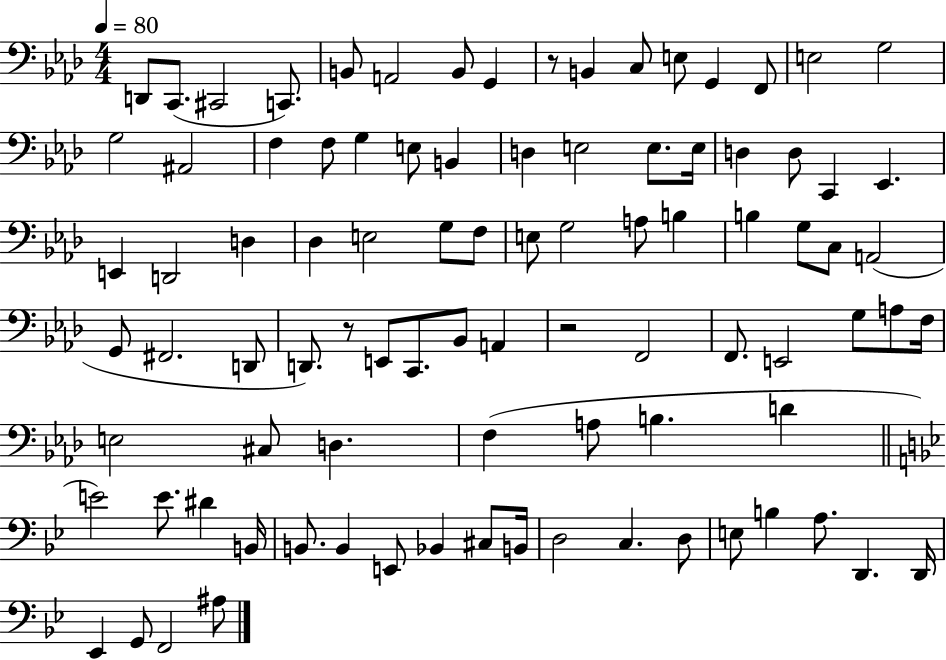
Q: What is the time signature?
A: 4/4